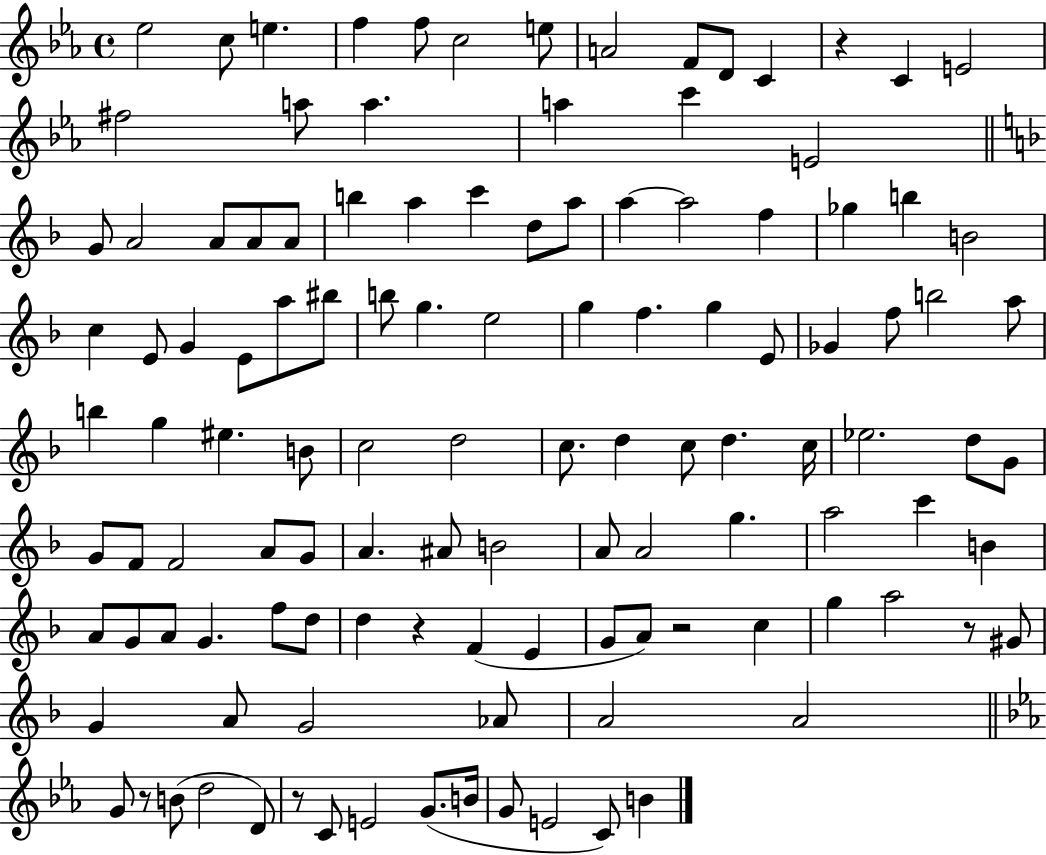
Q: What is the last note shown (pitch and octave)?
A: B4